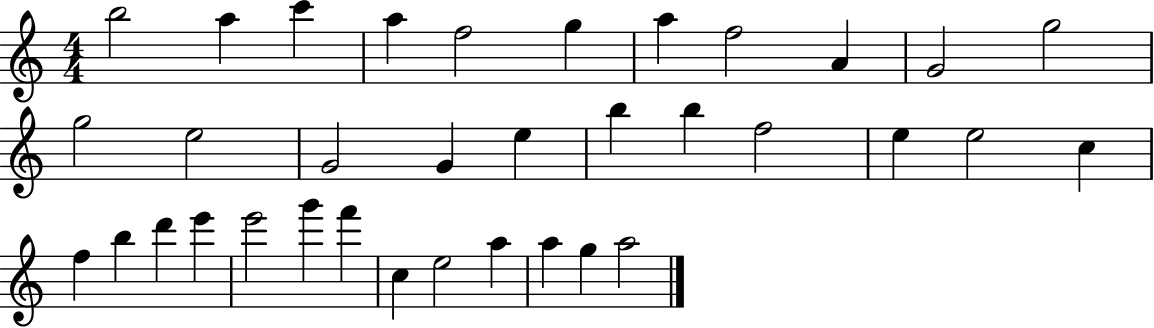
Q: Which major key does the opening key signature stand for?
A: C major